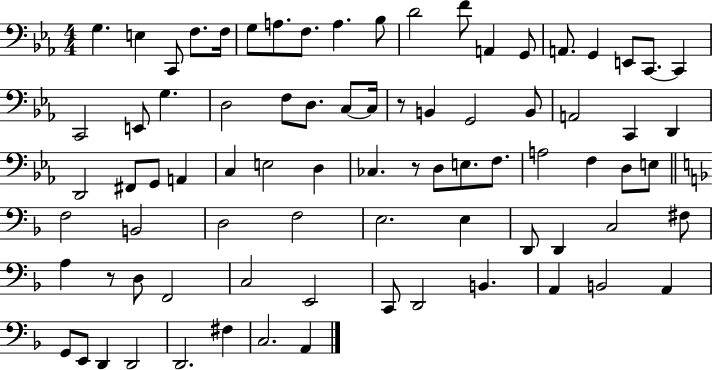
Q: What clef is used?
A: bass